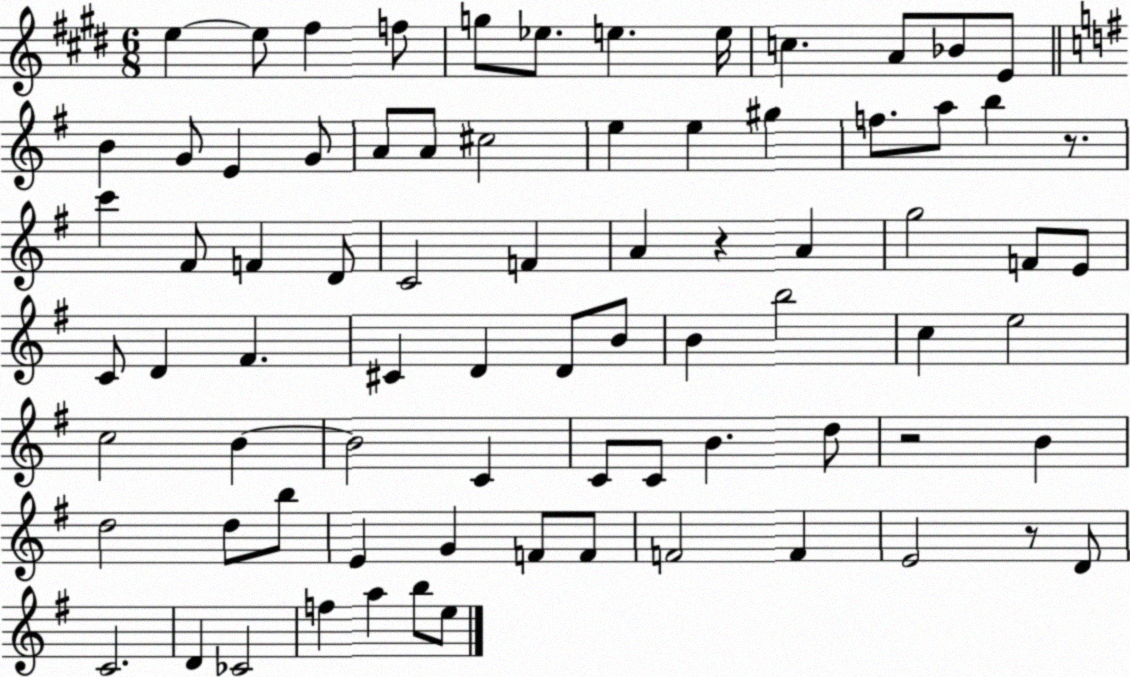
X:1
T:
M:6/8
L:1/8
K:E
e2- e f2 =f | =g _e3/2 =e3 =e/2 | =c3 A _B E ||
K:Em
B2 G E2 G | A A ^c4 | e2 e2 ^g2 | =f3/2 a b2 z3/2 |
c'2 F =F2 D | C4 =F2 | A2 z2 A2 | g4 =F E |
C D2 F3 | ^C2 D2 D B | B2 b4 | c2 e4 |
c4 B2- | B4 C2 | C C B3 d | z4 B2 |
d4 d b | E2 G2 =F =F | =F4 =F2 | E4 z D |
C6 | D2 _C4 | =f2 a2 b e |]